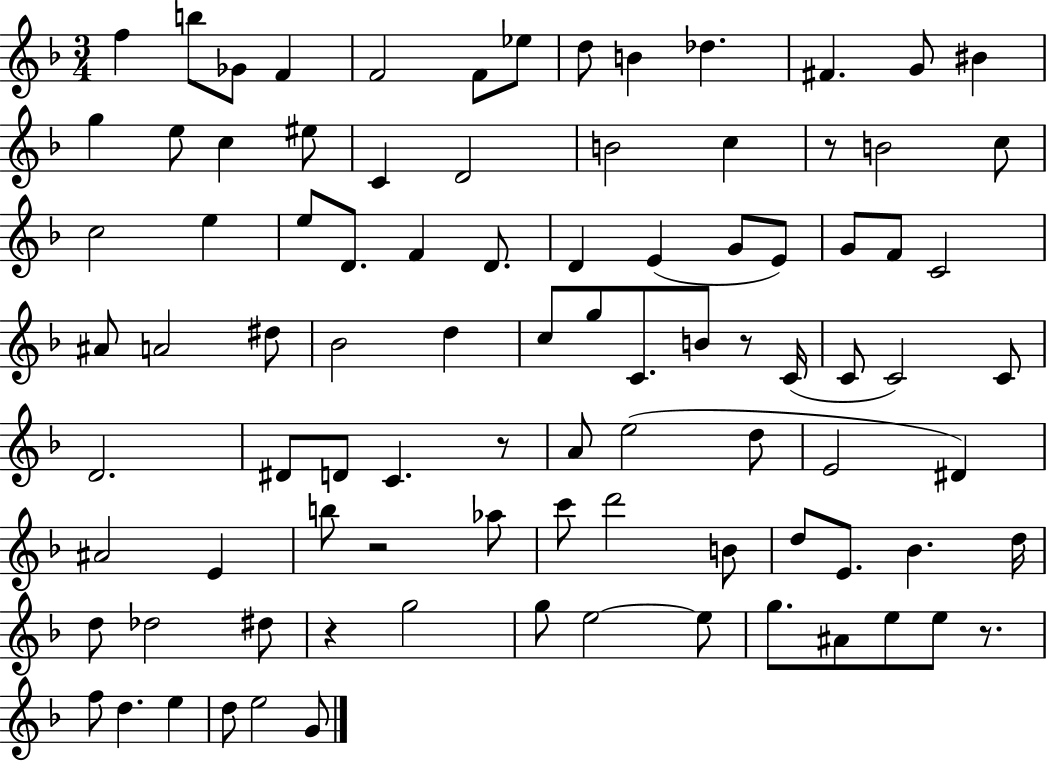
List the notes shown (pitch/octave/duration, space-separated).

F5/q B5/e Gb4/e F4/q F4/h F4/e Eb5/e D5/e B4/q Db5/q. F#4/q. G4/e B#4/q G5/q E5/e C5/q E#5/e C4/q D4/h B4/h C5/q R/e B4/h C5/e C5/h E5/q E5/e D4/e. F4/q D4/e. D4/q E4/q G4/e E4/e G4/e F4/e C4/h A#4/e A4/h D#5/e Bb4/h D5/q C5/e G5/e C4/e. B4/e R/e C4/s C4/e C4/h C4/e D4/h. D#4/e D4/e C4/q. R/e A4/e E5/h D5/e E4/h D#4/q A#4/h E4/q B5/e R/h Ab5/e C6/e D6/h B4/e D5/e E4/e. Bb4/q. D5/s D5/e Db5/h D#5/e R/q G5/h G5/e E5/h E5/e G5/e. A#4/e E5/e E5/e R/e. F5/e D5/q. E5/q D5/e E5/h G4/e